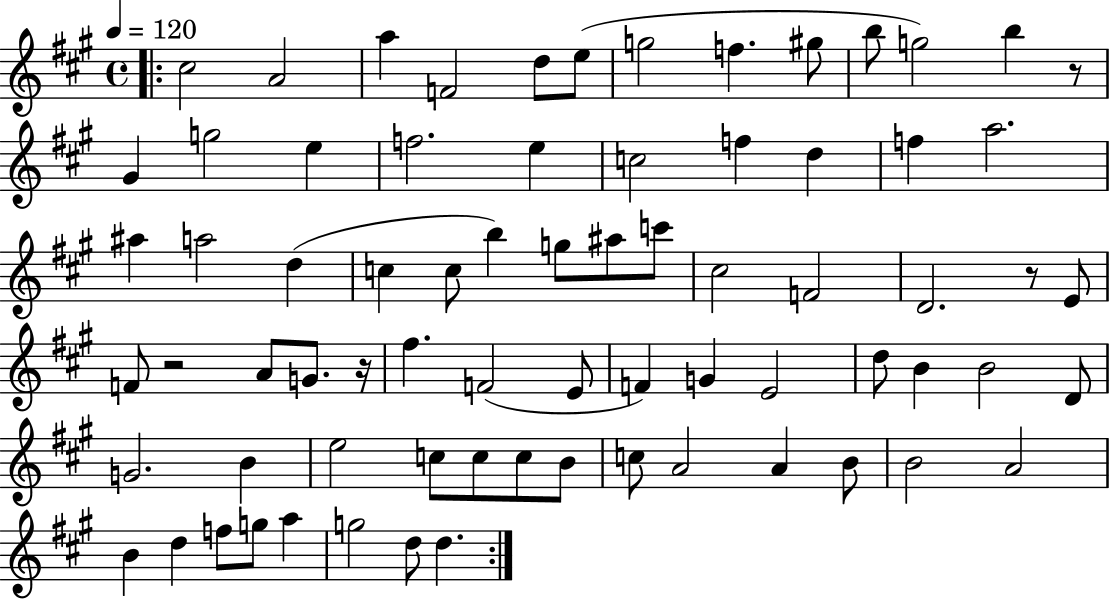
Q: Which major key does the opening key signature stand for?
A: A major